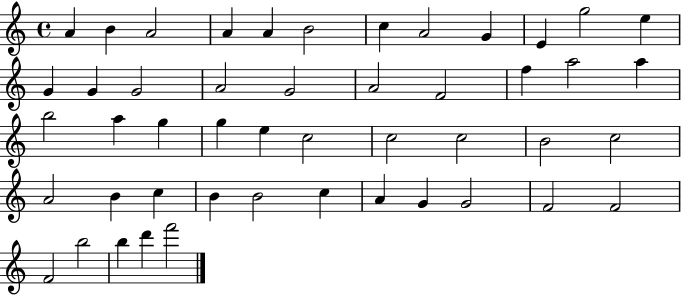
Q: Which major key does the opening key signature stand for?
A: C major